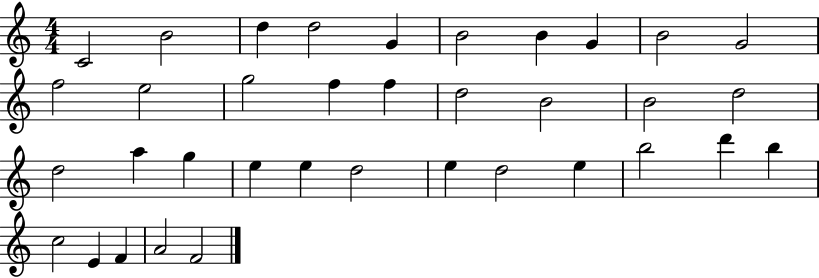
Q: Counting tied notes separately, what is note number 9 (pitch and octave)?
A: B4